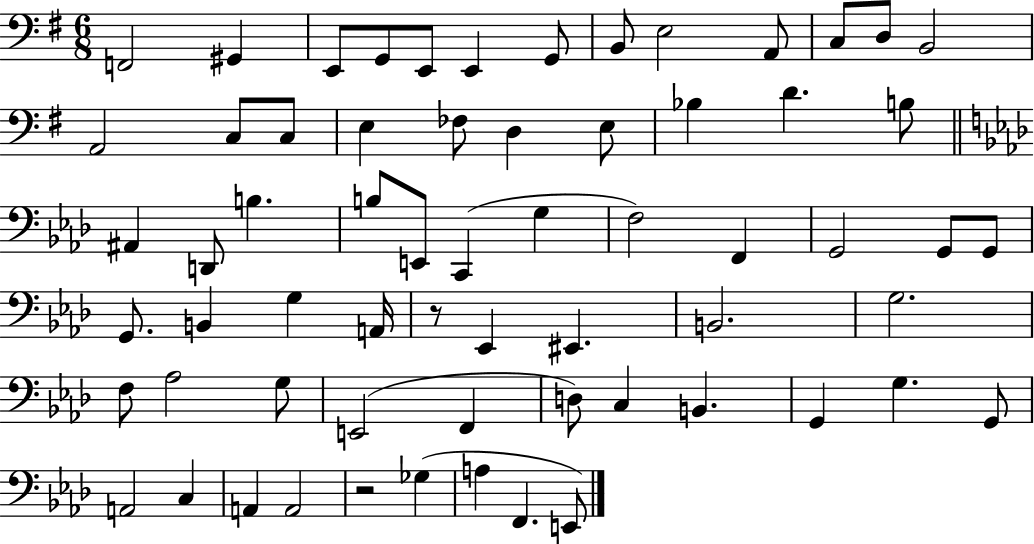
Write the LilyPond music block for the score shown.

{
  \clef bass
  \numericTimeSignature
  \time 6/8
  \key g \major
  f,2 gis,4 | e,8 g,8 e,8 e,4 g,8 | b,8 e2 a,8 | c8 d8 b,2 | \break a,2 c8 c8 | e4 fes8 d4 e8 | bes4 d'4. b8 | \bar "||" \break \key aes \major ais,4 d,8 b4. | b8 e,8 c,4( g4 | f2) f,4 | g,2 g,8 g,8 | \break g,8. b,4 g4 a,16 | r8 ees,4 eis,4. | b,2. | g2. | \break f8 aes2 g8 | e,2( f,4 | d8) c4 b,4. | g,4 g4. g,8 | \break a,2 c4 | a,4 a,2 | r2 ges4( | a4 f,4. e,8) | \break \bar "|."
}